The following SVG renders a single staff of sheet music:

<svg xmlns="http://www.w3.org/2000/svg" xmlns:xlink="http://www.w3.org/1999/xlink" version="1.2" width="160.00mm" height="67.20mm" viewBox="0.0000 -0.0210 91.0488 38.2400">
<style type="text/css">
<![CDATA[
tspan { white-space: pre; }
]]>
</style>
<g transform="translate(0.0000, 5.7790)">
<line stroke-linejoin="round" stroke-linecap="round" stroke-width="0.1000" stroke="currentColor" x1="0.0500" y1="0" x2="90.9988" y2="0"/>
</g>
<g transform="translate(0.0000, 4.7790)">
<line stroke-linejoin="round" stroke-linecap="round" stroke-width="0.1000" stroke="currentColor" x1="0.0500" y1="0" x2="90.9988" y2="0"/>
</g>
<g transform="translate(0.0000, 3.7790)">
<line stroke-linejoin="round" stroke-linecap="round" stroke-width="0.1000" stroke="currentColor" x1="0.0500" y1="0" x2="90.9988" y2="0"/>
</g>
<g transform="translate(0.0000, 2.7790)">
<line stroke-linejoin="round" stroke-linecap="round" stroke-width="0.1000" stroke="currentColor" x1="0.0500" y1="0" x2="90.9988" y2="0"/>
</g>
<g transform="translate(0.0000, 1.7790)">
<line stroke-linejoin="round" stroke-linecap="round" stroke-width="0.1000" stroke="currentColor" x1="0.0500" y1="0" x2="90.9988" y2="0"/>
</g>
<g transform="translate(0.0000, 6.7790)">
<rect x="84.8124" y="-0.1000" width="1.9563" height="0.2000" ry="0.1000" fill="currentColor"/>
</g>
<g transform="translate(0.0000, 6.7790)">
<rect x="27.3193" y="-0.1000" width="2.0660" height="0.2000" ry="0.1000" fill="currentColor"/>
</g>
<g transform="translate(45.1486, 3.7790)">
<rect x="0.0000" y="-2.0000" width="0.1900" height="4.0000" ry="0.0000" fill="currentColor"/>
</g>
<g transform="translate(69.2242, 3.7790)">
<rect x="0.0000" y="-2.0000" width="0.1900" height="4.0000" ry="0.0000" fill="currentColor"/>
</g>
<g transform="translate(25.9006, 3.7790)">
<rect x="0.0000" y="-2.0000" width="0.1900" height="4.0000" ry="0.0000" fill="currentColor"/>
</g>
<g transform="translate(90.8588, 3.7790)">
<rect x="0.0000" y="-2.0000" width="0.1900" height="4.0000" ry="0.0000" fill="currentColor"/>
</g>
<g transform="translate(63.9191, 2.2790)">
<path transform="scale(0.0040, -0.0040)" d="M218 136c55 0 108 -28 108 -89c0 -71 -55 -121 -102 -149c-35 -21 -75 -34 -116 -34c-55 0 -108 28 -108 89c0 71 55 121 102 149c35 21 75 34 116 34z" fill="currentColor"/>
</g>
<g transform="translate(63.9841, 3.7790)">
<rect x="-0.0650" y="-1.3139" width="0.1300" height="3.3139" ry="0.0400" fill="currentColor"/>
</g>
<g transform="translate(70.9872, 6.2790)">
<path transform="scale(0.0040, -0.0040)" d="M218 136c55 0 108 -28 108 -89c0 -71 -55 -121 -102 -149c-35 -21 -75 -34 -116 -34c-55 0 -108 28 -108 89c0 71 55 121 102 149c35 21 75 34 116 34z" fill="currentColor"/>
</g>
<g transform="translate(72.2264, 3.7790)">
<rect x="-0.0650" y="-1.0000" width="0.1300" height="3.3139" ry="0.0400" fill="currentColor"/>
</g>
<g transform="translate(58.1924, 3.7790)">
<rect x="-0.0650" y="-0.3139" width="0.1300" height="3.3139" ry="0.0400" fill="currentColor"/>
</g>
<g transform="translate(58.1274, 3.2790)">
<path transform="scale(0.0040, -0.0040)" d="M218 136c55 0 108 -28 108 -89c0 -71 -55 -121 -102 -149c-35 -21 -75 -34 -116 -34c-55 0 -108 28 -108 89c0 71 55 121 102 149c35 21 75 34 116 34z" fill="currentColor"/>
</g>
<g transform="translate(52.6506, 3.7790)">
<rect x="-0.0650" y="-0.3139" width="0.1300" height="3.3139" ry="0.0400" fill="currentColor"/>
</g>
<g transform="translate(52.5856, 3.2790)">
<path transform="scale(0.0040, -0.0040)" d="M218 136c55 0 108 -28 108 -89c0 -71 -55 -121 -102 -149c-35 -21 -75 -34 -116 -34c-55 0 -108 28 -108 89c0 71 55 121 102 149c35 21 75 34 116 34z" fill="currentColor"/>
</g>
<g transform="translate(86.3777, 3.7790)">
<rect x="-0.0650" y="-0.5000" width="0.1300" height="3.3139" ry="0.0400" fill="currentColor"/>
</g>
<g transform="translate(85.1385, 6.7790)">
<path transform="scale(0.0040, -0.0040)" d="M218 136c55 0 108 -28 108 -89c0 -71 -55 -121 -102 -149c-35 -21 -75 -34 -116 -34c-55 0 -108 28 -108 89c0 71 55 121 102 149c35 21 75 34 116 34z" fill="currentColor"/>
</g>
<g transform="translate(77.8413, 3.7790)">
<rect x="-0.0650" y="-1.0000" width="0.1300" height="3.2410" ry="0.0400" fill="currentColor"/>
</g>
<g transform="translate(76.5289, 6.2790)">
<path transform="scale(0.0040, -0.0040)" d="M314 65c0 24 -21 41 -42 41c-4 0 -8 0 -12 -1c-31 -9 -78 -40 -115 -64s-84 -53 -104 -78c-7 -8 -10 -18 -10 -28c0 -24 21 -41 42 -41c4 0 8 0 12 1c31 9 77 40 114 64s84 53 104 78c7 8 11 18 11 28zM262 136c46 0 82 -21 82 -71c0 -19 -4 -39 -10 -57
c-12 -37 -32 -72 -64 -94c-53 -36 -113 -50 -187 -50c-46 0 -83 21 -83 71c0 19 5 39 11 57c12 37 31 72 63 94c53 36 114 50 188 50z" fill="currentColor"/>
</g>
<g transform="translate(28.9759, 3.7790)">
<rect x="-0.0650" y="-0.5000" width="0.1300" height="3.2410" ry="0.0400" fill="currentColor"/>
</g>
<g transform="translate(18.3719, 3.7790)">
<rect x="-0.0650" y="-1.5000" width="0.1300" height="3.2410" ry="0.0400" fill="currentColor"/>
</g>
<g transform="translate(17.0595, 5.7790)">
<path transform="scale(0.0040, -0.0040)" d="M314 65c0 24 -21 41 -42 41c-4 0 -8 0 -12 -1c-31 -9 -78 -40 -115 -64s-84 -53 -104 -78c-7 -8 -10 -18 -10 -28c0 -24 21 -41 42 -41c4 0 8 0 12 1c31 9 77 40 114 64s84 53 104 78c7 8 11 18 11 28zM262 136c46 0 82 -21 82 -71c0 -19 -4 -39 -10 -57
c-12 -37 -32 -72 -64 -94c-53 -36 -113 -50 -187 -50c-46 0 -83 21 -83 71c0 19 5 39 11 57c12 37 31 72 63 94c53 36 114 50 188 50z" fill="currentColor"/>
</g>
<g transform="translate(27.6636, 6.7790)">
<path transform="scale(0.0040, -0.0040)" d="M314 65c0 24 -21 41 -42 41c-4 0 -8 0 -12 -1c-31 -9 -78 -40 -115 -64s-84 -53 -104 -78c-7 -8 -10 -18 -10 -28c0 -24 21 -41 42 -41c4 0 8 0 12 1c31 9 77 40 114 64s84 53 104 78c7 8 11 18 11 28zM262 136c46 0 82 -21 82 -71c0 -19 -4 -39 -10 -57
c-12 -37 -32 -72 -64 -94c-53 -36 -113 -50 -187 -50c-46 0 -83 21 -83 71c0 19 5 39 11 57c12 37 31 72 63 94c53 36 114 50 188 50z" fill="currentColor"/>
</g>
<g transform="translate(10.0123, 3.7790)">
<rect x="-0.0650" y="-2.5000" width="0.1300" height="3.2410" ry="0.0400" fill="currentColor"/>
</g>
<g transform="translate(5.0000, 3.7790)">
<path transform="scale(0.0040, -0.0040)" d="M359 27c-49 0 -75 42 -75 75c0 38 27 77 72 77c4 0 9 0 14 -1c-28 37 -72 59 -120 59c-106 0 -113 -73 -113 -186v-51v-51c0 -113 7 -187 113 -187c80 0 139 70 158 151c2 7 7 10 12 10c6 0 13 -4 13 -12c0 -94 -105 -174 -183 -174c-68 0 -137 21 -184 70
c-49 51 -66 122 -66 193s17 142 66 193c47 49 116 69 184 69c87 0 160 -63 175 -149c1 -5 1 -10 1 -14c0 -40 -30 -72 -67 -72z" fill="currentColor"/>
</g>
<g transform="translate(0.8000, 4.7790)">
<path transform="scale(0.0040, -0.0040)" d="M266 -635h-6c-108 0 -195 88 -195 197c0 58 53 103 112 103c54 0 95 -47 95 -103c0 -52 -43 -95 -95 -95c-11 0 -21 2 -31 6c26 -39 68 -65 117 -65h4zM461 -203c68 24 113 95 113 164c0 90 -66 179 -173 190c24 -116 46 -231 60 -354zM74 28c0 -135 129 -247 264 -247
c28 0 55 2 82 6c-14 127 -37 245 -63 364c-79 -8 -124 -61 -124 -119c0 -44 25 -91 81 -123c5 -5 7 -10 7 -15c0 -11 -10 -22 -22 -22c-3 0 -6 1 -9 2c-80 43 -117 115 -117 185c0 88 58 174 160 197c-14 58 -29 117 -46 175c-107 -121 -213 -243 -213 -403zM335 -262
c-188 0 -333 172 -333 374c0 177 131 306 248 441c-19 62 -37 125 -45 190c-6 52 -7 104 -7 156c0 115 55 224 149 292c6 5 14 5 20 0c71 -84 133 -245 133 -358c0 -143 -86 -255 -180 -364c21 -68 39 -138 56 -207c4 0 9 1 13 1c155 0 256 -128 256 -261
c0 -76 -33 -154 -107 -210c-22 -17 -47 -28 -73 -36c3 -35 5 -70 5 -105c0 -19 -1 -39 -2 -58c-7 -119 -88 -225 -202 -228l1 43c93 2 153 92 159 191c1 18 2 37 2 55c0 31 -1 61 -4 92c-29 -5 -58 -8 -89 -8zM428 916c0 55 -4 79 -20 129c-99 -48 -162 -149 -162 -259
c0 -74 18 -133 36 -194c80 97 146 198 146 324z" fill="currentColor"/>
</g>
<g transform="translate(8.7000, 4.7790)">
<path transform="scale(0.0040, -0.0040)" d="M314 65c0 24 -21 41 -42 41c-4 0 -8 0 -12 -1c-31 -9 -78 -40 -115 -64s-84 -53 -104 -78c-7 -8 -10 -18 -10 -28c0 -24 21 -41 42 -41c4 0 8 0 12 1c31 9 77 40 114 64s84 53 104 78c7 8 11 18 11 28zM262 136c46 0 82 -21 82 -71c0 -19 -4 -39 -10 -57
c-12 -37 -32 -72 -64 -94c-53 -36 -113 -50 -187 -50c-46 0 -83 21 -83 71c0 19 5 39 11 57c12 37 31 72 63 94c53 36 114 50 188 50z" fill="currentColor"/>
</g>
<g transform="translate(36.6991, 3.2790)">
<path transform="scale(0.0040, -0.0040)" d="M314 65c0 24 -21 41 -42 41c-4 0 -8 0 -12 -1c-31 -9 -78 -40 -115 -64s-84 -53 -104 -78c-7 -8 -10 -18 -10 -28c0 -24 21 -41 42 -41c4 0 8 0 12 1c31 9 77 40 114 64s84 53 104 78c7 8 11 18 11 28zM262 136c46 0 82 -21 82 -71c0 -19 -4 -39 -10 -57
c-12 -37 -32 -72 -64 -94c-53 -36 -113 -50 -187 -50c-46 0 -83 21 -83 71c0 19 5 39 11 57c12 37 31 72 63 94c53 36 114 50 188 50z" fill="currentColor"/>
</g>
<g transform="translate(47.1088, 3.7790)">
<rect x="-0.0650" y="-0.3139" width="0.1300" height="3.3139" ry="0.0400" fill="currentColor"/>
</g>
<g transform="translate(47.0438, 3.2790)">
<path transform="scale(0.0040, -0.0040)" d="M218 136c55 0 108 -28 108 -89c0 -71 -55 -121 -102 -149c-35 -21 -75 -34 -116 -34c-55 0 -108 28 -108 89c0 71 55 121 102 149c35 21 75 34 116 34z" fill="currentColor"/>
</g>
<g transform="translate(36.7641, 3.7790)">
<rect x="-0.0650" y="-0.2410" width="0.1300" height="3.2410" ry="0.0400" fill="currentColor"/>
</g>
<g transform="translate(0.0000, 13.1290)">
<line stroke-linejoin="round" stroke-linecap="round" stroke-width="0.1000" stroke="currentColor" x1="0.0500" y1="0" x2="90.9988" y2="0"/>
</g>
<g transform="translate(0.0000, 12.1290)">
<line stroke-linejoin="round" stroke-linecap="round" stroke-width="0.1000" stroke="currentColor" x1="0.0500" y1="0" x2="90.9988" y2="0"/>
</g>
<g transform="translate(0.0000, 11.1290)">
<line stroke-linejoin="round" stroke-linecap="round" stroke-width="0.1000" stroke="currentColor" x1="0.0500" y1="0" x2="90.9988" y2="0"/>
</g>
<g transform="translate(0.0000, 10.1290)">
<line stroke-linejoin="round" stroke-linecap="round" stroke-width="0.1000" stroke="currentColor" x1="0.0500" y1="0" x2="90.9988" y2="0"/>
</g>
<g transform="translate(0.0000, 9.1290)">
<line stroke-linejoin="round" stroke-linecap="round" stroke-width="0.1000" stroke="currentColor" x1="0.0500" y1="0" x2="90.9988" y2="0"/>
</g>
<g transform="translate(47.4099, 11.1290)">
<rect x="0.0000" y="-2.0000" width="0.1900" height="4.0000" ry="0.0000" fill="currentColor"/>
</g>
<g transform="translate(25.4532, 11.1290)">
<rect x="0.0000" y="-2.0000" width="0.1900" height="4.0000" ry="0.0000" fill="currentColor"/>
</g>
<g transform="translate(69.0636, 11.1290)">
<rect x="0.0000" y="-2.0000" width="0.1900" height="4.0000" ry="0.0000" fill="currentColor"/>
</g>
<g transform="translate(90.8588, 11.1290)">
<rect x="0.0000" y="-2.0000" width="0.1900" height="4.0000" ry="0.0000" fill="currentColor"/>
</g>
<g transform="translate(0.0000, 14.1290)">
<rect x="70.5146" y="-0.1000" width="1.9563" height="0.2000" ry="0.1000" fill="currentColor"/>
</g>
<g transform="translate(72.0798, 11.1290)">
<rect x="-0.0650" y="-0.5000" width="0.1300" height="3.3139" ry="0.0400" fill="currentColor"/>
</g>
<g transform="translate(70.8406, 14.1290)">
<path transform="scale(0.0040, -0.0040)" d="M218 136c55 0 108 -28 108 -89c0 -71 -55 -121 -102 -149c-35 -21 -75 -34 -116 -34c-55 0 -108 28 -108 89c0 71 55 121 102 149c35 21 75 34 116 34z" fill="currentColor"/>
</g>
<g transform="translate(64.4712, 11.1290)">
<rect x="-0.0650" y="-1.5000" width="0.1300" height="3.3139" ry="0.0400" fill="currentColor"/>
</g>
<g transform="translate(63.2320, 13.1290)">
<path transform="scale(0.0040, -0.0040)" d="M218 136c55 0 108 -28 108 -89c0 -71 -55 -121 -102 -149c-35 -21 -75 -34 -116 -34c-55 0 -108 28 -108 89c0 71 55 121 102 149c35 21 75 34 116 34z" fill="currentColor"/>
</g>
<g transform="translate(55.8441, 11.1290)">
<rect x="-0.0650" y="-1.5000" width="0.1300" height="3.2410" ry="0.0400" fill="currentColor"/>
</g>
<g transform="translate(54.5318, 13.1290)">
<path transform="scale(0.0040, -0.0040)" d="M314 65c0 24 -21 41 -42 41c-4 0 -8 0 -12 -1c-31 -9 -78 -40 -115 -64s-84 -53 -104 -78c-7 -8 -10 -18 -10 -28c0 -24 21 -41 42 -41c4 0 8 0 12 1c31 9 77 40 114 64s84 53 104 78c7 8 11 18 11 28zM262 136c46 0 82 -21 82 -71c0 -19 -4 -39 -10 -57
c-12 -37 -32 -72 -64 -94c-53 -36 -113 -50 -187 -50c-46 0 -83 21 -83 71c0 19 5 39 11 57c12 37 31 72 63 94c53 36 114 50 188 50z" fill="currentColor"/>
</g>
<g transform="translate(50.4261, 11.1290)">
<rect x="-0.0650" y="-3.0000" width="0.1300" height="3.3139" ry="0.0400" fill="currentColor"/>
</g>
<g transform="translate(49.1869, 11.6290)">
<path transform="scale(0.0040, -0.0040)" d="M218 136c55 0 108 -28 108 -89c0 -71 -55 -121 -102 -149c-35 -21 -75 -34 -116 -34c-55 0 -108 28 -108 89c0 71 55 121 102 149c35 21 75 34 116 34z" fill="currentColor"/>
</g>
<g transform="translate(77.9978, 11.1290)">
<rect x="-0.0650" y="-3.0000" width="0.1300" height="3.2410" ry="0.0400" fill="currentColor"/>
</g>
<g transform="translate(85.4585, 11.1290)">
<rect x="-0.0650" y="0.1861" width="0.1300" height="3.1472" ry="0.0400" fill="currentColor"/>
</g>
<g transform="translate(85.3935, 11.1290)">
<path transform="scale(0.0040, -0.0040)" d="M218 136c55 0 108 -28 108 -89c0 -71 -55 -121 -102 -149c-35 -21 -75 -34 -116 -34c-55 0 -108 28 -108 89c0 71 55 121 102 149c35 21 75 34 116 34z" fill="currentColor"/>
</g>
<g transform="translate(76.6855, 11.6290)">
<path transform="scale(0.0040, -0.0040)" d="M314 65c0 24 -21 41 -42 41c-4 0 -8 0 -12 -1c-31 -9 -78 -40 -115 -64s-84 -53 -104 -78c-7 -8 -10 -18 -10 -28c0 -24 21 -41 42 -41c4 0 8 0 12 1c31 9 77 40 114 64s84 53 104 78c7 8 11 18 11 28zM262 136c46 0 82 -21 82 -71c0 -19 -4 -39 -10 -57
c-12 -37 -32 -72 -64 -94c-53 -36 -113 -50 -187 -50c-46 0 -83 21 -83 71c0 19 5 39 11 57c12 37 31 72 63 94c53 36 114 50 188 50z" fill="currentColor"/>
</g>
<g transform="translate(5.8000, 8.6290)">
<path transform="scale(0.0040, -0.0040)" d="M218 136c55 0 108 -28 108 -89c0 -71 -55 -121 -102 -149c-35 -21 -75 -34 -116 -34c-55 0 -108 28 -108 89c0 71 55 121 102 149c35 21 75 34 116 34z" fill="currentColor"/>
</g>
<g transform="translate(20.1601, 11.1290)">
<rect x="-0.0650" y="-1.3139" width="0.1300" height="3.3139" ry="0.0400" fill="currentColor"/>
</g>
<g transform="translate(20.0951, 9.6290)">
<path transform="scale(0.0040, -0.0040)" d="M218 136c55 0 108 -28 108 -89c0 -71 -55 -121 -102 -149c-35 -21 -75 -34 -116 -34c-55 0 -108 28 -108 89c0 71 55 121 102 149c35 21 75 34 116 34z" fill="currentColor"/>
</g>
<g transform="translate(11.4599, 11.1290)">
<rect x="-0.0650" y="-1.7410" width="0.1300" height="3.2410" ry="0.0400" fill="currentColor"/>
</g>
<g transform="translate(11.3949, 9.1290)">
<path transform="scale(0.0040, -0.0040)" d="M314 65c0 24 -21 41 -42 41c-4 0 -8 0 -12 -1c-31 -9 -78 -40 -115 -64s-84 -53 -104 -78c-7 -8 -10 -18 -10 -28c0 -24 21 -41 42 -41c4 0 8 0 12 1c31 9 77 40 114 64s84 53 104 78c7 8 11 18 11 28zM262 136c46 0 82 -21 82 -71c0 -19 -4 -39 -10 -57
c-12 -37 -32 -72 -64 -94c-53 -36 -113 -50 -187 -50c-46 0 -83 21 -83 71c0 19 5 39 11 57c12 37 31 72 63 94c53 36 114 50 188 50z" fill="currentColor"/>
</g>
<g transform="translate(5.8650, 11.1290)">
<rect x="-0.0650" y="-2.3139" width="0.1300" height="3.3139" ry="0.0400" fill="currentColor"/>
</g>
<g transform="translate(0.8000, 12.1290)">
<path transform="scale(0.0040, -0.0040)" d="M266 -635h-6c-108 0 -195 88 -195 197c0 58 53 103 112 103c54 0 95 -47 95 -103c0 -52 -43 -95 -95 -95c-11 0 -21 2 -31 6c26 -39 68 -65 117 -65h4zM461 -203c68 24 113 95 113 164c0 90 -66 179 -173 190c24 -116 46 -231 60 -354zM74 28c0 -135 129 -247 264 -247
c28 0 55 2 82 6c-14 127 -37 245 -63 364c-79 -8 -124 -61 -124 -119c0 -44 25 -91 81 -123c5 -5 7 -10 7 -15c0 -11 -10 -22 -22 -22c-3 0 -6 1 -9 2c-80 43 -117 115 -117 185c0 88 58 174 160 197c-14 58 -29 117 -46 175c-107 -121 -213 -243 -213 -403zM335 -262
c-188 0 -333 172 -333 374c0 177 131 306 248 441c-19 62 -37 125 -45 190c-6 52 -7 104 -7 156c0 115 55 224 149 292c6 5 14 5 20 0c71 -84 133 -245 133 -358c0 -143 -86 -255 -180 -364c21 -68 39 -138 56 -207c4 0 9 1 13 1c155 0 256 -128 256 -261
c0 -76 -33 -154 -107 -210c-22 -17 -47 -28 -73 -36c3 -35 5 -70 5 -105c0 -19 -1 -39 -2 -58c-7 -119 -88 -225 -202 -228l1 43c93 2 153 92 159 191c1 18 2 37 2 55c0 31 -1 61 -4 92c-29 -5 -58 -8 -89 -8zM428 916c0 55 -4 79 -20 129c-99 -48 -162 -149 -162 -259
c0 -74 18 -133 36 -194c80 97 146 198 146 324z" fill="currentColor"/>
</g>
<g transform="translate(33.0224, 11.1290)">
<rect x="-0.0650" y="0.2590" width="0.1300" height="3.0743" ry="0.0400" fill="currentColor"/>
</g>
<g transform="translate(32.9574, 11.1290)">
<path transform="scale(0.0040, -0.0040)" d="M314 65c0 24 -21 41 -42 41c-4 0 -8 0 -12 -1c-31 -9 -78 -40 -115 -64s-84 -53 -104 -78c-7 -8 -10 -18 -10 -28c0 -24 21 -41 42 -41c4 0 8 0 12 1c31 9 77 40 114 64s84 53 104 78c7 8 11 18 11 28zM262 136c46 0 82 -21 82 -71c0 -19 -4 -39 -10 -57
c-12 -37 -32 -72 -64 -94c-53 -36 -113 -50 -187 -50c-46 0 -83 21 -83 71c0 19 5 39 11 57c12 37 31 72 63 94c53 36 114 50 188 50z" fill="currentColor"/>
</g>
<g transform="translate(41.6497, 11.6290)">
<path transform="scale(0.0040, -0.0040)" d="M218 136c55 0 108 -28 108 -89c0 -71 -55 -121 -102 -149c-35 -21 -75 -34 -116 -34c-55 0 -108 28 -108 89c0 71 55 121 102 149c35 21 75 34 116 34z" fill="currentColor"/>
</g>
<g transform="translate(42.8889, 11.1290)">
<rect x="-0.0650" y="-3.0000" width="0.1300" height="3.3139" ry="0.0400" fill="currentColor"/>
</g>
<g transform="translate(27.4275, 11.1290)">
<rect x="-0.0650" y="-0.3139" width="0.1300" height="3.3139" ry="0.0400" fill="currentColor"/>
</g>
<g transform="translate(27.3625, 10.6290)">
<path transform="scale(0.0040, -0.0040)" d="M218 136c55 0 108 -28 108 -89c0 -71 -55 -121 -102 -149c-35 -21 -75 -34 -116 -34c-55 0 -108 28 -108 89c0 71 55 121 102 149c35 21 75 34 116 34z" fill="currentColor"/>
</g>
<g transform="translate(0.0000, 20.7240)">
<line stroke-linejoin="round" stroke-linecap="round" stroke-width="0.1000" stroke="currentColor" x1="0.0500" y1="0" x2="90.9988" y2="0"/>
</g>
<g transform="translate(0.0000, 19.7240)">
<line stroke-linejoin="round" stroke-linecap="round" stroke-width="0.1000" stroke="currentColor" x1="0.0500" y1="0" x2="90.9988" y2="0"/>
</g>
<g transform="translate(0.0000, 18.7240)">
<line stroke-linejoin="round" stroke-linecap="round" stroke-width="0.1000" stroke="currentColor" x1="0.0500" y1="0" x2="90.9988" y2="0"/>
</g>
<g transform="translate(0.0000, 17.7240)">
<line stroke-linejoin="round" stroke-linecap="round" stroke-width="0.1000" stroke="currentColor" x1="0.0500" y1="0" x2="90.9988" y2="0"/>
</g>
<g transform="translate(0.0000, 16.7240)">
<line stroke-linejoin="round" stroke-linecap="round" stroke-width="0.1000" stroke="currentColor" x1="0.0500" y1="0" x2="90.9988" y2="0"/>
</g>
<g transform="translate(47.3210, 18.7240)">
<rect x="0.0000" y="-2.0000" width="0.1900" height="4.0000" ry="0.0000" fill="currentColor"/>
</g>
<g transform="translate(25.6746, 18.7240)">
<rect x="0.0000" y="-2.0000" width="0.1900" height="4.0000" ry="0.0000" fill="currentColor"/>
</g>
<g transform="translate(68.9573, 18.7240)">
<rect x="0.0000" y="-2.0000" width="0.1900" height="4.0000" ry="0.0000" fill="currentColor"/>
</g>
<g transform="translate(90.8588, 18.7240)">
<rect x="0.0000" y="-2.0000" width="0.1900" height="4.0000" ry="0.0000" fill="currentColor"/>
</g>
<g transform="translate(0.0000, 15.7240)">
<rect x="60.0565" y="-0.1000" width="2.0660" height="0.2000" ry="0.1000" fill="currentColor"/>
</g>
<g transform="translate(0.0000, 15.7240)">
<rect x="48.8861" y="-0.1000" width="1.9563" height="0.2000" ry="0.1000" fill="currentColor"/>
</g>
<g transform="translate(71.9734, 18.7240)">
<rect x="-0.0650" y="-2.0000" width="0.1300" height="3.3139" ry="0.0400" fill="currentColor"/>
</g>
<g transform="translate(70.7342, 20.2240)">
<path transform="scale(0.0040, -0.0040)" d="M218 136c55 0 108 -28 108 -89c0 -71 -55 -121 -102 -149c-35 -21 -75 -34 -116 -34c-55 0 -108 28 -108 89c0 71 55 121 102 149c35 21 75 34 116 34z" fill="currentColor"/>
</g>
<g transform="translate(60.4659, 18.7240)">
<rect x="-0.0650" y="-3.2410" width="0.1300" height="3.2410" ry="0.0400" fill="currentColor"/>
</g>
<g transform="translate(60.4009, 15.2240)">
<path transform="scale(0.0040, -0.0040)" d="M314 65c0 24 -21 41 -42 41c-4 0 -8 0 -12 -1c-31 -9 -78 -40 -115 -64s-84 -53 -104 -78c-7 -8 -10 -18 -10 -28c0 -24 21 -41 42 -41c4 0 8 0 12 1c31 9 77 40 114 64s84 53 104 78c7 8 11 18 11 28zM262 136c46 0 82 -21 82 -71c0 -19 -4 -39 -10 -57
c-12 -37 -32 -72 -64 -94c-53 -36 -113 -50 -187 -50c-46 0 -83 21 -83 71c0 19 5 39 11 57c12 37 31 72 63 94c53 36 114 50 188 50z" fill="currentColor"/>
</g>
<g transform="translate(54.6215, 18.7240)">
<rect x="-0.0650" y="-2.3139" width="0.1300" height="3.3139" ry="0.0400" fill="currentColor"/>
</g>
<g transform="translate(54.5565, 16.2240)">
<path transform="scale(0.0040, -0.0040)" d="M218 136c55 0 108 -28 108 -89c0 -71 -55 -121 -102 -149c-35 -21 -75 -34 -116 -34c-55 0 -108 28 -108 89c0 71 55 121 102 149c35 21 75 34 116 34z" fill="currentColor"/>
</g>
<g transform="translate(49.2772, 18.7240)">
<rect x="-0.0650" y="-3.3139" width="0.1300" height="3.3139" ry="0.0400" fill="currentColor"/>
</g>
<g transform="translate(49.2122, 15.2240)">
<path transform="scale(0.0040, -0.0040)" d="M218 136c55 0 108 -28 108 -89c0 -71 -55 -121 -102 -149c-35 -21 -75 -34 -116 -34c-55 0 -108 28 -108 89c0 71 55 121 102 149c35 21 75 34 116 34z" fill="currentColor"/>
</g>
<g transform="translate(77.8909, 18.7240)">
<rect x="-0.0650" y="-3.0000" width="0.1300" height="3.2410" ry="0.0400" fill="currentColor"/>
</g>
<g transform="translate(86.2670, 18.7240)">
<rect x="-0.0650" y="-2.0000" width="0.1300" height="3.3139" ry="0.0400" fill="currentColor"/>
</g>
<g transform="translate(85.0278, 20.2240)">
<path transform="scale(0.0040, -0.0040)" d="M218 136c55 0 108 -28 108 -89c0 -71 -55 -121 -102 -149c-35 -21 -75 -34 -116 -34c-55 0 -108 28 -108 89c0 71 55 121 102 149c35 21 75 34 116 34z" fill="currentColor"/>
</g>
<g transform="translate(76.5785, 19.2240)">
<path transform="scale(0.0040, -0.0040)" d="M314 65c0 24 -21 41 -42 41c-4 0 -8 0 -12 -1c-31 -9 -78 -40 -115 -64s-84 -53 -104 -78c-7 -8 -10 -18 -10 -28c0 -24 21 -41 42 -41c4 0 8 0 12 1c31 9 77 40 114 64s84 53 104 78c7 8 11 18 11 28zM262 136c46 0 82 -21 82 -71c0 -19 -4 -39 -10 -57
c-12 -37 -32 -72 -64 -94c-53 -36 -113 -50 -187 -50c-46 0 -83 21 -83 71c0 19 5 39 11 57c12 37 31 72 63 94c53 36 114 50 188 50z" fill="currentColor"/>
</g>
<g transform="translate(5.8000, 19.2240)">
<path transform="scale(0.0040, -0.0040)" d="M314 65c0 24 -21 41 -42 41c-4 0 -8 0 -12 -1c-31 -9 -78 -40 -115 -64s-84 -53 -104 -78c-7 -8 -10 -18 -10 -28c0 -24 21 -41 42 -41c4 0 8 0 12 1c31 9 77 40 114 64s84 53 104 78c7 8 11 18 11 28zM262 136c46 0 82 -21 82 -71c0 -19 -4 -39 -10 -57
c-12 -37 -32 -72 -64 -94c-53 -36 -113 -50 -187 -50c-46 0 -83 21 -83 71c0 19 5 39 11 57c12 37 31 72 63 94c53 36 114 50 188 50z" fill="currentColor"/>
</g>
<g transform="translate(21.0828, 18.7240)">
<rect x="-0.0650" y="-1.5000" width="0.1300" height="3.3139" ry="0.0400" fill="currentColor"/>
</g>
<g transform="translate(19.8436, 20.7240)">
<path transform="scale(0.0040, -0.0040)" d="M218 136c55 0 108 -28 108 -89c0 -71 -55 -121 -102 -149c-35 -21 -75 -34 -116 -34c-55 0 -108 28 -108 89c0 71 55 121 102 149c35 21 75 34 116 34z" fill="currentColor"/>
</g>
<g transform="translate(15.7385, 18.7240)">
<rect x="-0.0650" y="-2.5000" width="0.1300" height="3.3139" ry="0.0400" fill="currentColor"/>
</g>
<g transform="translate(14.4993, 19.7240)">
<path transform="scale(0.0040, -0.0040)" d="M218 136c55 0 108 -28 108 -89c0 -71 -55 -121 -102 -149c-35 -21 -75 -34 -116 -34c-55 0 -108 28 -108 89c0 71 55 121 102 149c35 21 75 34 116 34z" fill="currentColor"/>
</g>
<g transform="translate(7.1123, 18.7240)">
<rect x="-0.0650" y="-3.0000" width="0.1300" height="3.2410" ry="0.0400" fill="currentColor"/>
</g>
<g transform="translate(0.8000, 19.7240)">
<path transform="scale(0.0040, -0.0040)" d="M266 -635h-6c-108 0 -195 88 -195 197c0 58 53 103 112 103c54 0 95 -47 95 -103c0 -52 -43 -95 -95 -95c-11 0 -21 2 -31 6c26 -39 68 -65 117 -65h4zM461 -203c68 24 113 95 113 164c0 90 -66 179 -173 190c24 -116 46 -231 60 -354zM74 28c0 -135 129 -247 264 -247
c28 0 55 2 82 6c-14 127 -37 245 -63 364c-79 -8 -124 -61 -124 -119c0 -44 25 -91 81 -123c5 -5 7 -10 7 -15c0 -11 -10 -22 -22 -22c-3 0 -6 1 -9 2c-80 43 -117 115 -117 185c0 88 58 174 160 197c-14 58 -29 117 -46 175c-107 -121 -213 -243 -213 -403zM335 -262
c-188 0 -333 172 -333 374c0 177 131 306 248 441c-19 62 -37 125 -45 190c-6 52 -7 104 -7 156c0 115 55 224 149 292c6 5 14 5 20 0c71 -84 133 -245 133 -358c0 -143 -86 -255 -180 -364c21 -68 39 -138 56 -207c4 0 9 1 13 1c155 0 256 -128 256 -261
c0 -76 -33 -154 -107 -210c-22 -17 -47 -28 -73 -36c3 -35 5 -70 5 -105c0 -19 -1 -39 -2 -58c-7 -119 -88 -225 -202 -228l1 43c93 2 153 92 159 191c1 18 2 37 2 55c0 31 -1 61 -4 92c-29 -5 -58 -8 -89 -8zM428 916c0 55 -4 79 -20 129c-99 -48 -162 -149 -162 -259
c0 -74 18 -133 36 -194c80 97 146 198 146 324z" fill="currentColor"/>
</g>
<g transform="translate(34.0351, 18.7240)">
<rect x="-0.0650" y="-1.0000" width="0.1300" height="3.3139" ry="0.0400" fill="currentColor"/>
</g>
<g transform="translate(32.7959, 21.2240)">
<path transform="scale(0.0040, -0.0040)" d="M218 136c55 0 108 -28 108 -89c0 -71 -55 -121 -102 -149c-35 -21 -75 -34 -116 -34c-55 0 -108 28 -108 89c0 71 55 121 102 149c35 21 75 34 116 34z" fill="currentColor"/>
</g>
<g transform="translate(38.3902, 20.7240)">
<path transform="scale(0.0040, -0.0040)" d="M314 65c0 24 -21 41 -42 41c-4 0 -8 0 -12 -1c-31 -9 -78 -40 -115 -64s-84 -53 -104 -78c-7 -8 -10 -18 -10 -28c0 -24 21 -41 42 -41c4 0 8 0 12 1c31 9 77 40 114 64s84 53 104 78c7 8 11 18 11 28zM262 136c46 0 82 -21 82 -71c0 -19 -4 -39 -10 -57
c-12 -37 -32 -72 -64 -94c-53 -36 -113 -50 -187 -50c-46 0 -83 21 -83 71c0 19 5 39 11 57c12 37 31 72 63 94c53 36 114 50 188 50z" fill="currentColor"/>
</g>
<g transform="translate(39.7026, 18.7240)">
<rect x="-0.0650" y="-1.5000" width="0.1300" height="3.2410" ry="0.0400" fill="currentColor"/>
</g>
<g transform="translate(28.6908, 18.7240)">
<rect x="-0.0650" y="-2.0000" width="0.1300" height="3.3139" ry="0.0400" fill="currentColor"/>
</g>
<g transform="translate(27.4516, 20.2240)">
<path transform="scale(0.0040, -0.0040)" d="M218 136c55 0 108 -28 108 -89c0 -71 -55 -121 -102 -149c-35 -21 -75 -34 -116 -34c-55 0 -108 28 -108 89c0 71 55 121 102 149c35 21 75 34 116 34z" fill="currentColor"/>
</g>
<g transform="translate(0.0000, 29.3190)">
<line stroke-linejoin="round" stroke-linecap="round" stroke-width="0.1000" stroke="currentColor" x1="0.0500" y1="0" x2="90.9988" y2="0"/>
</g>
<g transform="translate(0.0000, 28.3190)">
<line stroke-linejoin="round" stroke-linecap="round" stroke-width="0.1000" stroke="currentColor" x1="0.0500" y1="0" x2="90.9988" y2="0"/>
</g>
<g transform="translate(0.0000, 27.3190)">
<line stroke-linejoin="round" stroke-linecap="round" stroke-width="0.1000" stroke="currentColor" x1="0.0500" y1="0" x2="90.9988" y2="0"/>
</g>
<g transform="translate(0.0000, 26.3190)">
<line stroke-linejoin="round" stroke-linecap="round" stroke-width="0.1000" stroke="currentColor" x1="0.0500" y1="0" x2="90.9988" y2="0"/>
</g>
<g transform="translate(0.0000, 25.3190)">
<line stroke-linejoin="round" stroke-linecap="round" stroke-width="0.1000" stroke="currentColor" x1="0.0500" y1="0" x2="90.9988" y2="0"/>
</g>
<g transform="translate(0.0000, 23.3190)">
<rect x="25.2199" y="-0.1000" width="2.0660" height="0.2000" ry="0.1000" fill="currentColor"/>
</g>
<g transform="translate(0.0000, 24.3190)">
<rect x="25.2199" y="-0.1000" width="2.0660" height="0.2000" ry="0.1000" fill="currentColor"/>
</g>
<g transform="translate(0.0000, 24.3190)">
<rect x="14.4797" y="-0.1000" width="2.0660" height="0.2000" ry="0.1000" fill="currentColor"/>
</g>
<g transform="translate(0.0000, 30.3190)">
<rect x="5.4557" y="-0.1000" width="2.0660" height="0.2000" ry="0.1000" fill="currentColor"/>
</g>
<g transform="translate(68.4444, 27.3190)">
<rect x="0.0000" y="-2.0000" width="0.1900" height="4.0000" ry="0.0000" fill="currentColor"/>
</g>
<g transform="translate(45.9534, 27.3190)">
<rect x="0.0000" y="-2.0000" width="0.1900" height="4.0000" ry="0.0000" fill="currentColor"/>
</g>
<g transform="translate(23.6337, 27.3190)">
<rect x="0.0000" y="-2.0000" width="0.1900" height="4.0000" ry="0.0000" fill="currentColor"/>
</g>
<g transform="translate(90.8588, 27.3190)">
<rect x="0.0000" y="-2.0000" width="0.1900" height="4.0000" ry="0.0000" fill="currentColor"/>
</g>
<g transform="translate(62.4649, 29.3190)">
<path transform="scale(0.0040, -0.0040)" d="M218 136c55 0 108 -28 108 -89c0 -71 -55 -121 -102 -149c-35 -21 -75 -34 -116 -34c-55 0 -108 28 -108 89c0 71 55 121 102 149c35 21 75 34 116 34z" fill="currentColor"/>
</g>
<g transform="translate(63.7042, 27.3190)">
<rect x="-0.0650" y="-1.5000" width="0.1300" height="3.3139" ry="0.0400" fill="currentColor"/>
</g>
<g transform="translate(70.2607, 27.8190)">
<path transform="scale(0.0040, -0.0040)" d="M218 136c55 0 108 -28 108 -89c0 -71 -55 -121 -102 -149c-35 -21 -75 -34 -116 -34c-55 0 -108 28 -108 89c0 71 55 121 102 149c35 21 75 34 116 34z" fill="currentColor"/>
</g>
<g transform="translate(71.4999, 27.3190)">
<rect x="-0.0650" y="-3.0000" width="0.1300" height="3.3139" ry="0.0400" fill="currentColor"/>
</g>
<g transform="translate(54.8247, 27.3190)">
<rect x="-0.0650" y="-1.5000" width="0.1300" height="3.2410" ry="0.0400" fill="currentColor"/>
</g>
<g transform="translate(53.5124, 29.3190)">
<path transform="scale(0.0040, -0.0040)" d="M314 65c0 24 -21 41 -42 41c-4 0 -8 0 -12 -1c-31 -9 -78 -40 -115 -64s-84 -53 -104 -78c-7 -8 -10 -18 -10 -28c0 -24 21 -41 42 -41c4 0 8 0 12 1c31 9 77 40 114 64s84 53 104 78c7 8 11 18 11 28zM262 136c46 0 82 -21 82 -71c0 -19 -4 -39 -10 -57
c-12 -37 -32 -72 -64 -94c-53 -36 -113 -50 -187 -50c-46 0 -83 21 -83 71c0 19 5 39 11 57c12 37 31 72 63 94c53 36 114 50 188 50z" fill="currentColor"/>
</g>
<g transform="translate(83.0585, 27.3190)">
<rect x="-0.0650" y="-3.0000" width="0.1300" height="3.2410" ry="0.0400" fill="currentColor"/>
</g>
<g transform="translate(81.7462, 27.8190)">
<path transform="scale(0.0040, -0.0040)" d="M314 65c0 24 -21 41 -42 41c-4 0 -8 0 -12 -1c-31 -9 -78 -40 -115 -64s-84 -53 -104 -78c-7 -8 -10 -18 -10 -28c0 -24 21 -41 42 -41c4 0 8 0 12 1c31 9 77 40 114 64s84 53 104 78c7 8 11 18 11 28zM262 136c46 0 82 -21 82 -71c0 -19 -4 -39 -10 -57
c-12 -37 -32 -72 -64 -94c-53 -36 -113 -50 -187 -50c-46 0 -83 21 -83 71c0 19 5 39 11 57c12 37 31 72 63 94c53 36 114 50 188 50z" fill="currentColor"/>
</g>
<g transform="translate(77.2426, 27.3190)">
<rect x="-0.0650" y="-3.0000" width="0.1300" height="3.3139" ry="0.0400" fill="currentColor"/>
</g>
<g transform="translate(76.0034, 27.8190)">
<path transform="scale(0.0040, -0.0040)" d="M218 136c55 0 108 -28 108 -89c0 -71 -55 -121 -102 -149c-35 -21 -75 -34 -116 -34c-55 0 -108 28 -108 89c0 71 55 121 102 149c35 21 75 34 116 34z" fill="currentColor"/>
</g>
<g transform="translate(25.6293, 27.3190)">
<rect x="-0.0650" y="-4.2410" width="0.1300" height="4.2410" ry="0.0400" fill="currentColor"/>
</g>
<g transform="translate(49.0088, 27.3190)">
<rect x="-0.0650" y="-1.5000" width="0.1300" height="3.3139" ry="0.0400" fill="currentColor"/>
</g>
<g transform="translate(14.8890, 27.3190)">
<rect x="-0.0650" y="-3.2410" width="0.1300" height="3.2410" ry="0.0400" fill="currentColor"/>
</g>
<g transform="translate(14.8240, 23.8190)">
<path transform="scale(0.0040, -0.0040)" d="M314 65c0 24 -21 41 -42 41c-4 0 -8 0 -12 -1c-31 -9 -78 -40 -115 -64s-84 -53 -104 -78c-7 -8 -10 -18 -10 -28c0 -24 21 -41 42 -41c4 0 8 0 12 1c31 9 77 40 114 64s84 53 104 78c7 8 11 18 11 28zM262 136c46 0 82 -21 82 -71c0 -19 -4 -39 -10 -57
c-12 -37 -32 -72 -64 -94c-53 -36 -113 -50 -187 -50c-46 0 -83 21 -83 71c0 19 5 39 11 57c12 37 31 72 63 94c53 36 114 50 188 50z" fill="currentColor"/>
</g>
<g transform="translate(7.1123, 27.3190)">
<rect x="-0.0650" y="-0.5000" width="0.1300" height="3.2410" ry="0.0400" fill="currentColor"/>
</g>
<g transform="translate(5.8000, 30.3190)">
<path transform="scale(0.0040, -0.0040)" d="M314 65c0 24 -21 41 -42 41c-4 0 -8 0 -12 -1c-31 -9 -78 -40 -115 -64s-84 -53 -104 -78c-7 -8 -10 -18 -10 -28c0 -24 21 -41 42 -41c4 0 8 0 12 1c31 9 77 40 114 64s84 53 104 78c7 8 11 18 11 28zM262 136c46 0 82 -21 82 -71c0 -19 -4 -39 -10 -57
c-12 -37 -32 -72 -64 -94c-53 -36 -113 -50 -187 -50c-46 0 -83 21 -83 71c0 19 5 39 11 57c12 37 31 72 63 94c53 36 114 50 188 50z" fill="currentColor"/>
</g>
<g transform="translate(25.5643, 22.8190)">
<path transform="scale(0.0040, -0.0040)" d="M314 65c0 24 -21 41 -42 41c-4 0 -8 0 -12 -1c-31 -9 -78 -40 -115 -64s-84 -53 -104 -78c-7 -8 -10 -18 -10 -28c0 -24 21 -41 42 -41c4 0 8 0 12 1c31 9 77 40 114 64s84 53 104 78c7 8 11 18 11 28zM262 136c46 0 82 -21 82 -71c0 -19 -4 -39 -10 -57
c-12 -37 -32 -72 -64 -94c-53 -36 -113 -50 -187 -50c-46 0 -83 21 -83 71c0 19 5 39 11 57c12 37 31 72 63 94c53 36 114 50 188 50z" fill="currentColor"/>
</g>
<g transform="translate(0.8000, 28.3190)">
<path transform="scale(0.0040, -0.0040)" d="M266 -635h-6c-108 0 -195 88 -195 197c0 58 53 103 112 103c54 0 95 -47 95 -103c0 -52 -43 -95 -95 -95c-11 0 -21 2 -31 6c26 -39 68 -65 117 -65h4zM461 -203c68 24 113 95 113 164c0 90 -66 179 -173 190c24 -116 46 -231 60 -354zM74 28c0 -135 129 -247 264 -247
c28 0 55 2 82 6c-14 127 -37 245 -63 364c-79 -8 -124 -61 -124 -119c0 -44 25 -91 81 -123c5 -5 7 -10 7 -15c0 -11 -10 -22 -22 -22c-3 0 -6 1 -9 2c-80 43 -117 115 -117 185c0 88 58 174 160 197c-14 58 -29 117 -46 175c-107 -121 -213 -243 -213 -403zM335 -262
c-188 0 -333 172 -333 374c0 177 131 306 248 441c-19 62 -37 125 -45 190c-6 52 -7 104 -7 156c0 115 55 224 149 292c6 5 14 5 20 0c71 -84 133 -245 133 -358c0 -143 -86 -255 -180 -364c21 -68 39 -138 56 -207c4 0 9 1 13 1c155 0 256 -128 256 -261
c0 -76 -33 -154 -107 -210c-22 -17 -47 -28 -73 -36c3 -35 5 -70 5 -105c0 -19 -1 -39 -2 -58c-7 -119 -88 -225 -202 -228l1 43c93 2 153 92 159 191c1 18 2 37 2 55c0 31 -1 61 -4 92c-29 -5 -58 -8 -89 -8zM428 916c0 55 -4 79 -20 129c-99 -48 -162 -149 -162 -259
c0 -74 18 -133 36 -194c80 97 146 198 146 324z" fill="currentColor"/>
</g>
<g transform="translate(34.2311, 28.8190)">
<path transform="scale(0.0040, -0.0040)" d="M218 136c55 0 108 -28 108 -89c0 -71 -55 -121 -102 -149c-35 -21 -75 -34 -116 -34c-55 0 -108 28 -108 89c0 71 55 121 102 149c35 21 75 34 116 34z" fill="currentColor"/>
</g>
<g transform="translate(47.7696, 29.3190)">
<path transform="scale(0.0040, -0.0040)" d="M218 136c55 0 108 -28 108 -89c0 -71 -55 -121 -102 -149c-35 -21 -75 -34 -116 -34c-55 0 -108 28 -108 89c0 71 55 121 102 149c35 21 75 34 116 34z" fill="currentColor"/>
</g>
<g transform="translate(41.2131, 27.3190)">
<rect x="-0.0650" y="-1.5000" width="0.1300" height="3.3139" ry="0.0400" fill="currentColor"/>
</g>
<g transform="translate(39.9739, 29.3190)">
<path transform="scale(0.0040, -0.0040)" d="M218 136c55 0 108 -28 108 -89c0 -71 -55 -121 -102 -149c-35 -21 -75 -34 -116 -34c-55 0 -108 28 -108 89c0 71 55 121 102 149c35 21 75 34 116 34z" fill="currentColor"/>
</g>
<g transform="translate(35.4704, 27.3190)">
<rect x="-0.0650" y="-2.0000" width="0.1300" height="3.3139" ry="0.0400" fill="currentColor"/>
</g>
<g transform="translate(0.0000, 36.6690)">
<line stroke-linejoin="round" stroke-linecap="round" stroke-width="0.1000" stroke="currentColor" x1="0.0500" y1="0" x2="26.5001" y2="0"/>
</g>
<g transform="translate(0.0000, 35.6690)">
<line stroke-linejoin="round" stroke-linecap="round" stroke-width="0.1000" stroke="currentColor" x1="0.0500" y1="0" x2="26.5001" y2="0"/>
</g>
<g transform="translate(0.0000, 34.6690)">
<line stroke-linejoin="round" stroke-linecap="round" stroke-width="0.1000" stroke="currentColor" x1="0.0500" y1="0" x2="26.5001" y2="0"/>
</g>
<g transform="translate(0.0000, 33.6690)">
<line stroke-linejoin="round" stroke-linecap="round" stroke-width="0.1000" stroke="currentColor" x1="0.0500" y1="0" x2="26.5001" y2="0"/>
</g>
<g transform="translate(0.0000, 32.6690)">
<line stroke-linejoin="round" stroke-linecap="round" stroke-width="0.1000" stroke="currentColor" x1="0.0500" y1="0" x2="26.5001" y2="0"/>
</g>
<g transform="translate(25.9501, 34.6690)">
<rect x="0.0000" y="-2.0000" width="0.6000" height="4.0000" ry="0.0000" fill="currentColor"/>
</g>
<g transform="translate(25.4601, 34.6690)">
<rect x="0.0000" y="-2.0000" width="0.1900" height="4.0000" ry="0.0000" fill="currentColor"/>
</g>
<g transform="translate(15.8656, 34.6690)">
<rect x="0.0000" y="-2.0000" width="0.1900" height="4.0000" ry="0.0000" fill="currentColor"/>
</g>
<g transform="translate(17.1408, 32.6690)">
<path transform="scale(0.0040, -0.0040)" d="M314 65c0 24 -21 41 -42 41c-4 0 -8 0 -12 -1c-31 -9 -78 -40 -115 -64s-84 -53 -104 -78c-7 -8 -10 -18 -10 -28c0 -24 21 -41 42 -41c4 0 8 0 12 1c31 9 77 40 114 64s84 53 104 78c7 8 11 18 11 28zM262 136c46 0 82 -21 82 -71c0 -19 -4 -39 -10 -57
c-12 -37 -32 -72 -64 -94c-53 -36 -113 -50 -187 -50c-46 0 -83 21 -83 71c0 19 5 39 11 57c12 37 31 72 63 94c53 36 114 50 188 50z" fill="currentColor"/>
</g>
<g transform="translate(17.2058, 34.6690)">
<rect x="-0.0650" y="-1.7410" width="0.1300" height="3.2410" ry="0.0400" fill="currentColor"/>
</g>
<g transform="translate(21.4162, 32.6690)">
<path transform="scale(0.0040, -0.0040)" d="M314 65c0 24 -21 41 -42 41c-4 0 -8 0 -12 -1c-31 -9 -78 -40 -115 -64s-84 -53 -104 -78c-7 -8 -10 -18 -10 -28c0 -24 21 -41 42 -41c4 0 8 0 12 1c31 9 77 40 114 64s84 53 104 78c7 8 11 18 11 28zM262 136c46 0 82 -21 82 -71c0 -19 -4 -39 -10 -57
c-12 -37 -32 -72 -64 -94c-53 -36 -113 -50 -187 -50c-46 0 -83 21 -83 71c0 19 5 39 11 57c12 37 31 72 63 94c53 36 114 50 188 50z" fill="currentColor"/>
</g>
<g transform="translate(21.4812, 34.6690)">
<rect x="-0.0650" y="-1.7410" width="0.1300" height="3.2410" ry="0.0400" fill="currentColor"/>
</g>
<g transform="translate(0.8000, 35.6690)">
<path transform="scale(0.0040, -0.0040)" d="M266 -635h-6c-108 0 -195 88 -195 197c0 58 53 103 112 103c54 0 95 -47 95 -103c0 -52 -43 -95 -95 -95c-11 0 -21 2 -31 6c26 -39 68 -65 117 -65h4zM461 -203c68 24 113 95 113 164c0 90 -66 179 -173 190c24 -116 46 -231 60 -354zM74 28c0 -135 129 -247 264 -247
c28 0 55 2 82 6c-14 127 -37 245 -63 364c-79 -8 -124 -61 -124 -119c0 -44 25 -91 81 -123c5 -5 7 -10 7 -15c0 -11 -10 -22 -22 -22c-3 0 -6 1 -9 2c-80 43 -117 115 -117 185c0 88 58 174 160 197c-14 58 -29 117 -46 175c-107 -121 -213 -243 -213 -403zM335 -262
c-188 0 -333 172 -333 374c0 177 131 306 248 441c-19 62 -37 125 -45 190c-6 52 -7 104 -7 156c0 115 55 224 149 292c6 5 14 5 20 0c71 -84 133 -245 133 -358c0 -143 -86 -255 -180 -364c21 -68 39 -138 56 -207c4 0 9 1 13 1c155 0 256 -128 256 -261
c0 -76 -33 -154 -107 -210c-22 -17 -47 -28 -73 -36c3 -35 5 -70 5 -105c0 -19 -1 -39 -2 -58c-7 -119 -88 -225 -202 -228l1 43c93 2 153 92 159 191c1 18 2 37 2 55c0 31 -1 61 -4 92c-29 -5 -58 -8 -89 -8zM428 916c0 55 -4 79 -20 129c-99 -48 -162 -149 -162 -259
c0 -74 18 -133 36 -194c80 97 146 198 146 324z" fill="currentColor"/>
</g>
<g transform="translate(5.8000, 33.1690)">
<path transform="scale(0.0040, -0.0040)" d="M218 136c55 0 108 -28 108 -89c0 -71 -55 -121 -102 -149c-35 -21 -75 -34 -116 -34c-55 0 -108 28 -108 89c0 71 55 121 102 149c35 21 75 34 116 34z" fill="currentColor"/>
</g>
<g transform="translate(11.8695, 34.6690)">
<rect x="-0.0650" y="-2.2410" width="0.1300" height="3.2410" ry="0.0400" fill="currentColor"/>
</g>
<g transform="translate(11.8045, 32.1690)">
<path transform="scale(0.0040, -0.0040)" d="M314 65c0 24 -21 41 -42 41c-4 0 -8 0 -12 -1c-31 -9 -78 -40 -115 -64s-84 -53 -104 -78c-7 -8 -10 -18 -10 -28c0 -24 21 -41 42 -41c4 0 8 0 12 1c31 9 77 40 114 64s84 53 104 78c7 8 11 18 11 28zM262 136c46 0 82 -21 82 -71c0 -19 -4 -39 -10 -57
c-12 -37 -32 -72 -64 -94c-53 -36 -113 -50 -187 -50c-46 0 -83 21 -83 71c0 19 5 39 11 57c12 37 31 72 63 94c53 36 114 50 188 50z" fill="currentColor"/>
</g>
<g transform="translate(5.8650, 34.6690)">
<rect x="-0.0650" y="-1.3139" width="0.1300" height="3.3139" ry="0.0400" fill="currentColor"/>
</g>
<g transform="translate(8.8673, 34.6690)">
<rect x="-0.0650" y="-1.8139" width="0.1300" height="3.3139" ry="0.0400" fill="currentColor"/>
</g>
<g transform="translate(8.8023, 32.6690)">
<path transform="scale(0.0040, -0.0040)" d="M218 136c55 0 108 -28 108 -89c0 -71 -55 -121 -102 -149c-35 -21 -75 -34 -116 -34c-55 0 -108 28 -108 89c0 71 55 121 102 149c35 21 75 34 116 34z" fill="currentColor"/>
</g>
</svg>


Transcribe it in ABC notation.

X:1
T:
M:C
L:1/8
K:C
G4 E4 | C4 c4 | c2 c2 c2 e2 | D2 D4 C2 |
g2 f4 e2 | c2 B4 A2 | A2 E4 E2 | C2 A4 B2 |
A4 G2 E2 | F2 D2 E4 | b2 g2 b4 | F2 A4 F2 |
C4 b4 | d'4 F2 E2 | E2 E4 E2 | A2 A2 A4 |
e2 f2 g4 | f4 f4 |]